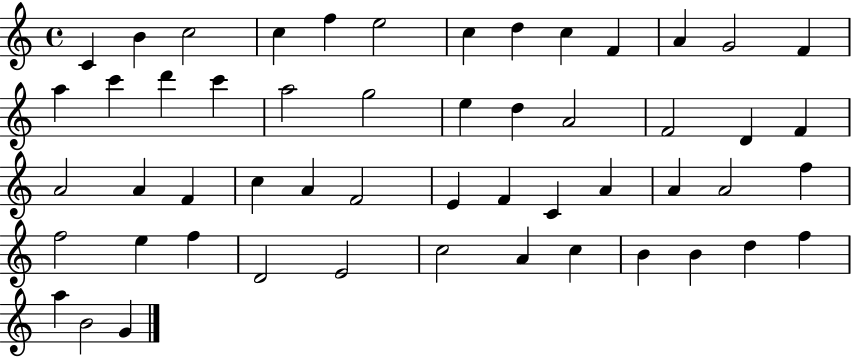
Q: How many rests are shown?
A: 0